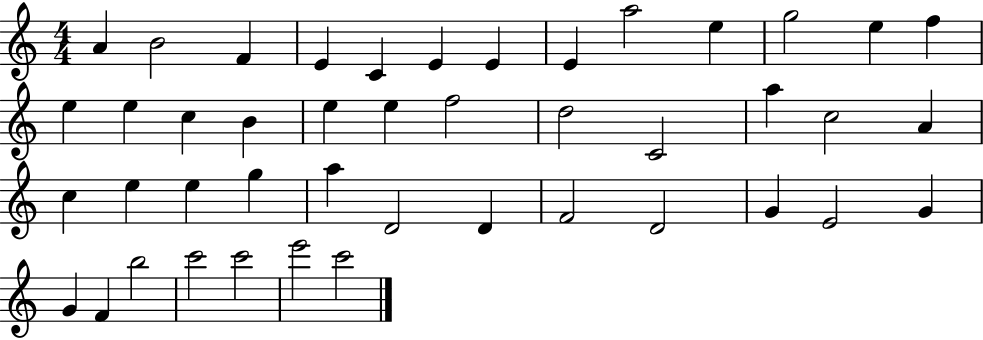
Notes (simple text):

A4/q B4/h F4/q E4/q C4/q E4/q E4/q E4/q A5/h E5/q G5/h E5/q F5/q E5/q E5/q C5/q B4/q E5/q E5/q F5/h D5/h C4/h A5/q C5/h A4/q C5/q E5/q E5/q G5/q A5/q D4/h D4/q F4/h D4/h G4/q E4/h G4/q G4/q F4/q B5/h C6/h C6/h E6/h C6/h